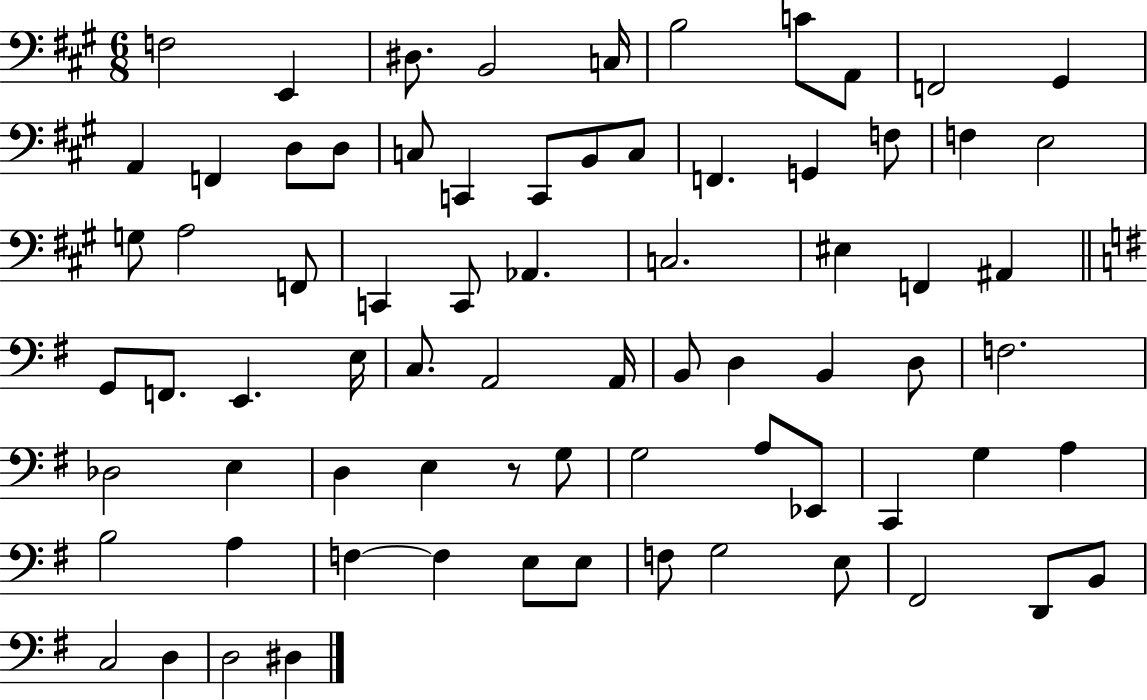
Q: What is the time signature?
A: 6/8